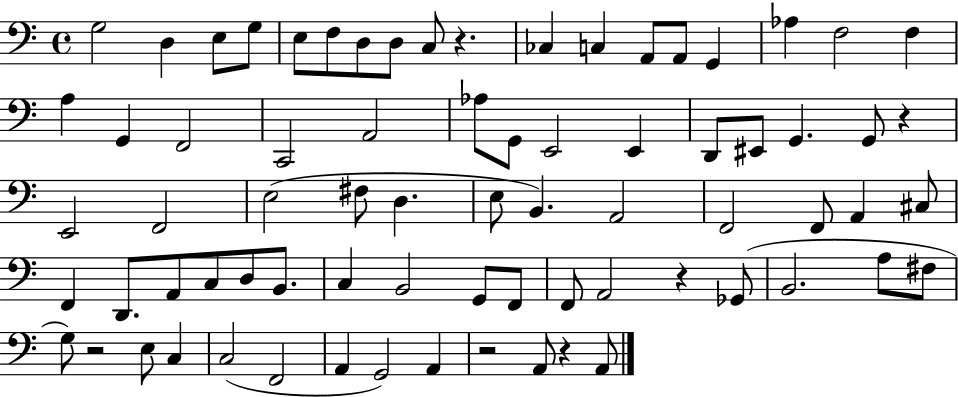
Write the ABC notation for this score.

X:1
T:
M:C
L:1/8
K:C clef=bass
G,4 D,2 E, G, | E, F, D, D, C, z3 | _C,2 =C,2 A,, A,, G,,2 | _A,2 F,4 F,2 |
A,2 G,,2 F,,4 | C,,4 A,,4 | _A, G,, E,,4 E,,2 | D,, ^E,, G,,3 G,, z2 |
E,,4 F,,4 | (E,4 ^F, D,3 | E, B,,3) A,,4 | F,,4 F,, A,,2 ^C, |
F,,2 D,,3/2 A,, C, D, B,,3/2 | C,2 B,,4 G,, F,, | F,, A,,4 z2 (_G,, | B,,6 A, ^F, |
G,) z4 E, C,2 | (C,4 F,,4 | A,,2 G,,4) A,,2 | z4 A,, z2 A,, |]